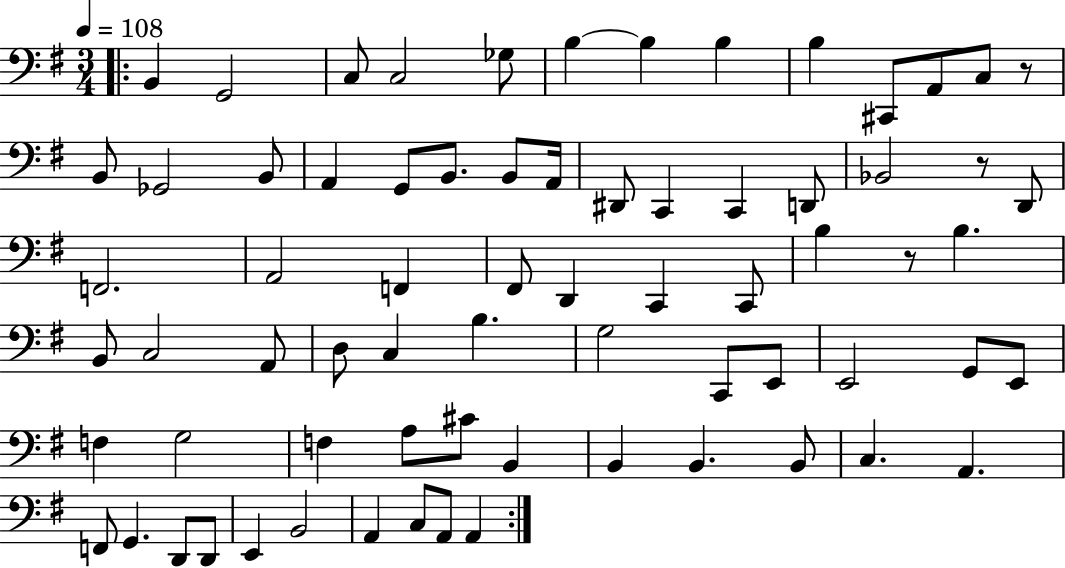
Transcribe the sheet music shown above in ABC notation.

X:1
T:
M:3/4
L:1/8
Q:1/4=108
K:G clef=bass
|: B,,2 G,,4 | C, C,4 _G, | B,2- B,2 B,2 | B,2 ^C,, A,, =C, z |
B,, _G,,4 B,, | A,,2 G,, B,,3/2 B,, A,,/2 | ^D,, C,,2 C,,2 =D,, | _B,,4 z D,, |
=F,,6 | A,,4 =F,,2 | F,, D,,2 C,,2 C,, | B,2 z B,3 |
B,, C,4 A,, | D, C,2 B,3 | G,4 C,, E,, | E,,4 G,, E,, |
=F,2 G,4 | =F,2 A, ^C B,,2 | B,,2 B,,3 B,, | C,3 A,,3 |
=F,, G,,3 D,, D,, | E,,2 B,,4 | A,,2 C, A,, A,,2 :|